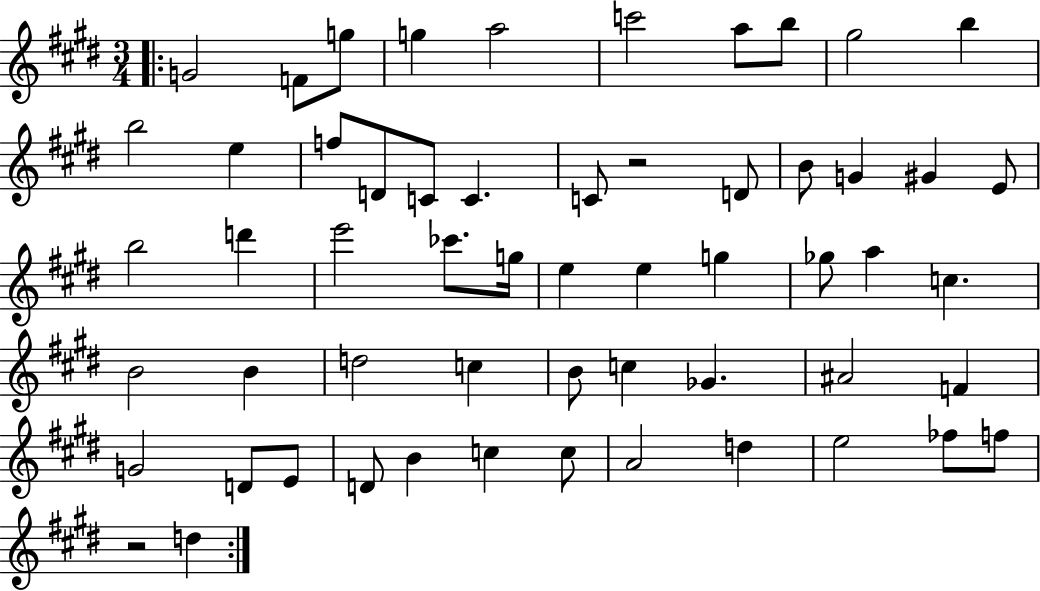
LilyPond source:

{
  \clef treble
  \numericTimeSignature
  \time 3/4
  \key e \major
  \repeat volta 2 { \bar ".|:" g'2 f'8 g''8 | g''4 a''2 | c'''2 a''8 b''8 | gis''2 b''4 | \break b''2 e''4 | f''8 d'8 c'8 c'4. | c'8 r2 d'8 | b'8 g'4 gis'4 e'8 | \break b''2 d'''4 | e'''2 ces'''8. g''16 | e''4 e''4 g''4 | ges''8 a''4 c''4. | \break b'2 b'4 | d''2 c''4 | b'8 c''4 ges'4. | ais'2 f'4 | \break g'2 d'8 e'8 | d'8 b'4 c''4 c''8 | a'2 d''4 | e''2 fes''8 f''8 | \break r2 d''4 | }
}